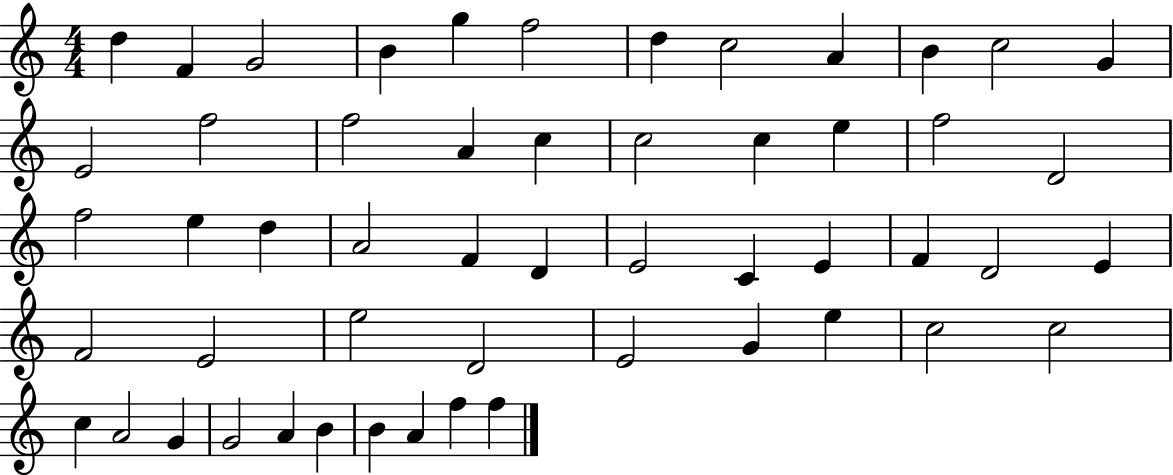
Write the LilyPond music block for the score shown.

{
  \clef treble
  \numericTimeSignature
  \time 4/4
  \key c \major
  d''4 f'4 g'2 | b'4 g''4 f''2 | d''4 c''2 a'4 | b'4 c''2 g'4 | \break e'2 f''2 | f''2 a'4 c''4 | c''2 c''4 e''4 | f''2 d'2 | \break f''2 e''4 d''4 | a'2 f'4 d'4 | e'2 c'4 e'4 | f'4 d'2 e'4 | \break f'2 e'2 | e''2 d'2 | e'2 g'4 e''4 | c''2 c''2 | \break c''4 a'2 g'4 | g'2 a'4 b'4 | b'4 a'4 f''4 f''4 | \bar "|."
}